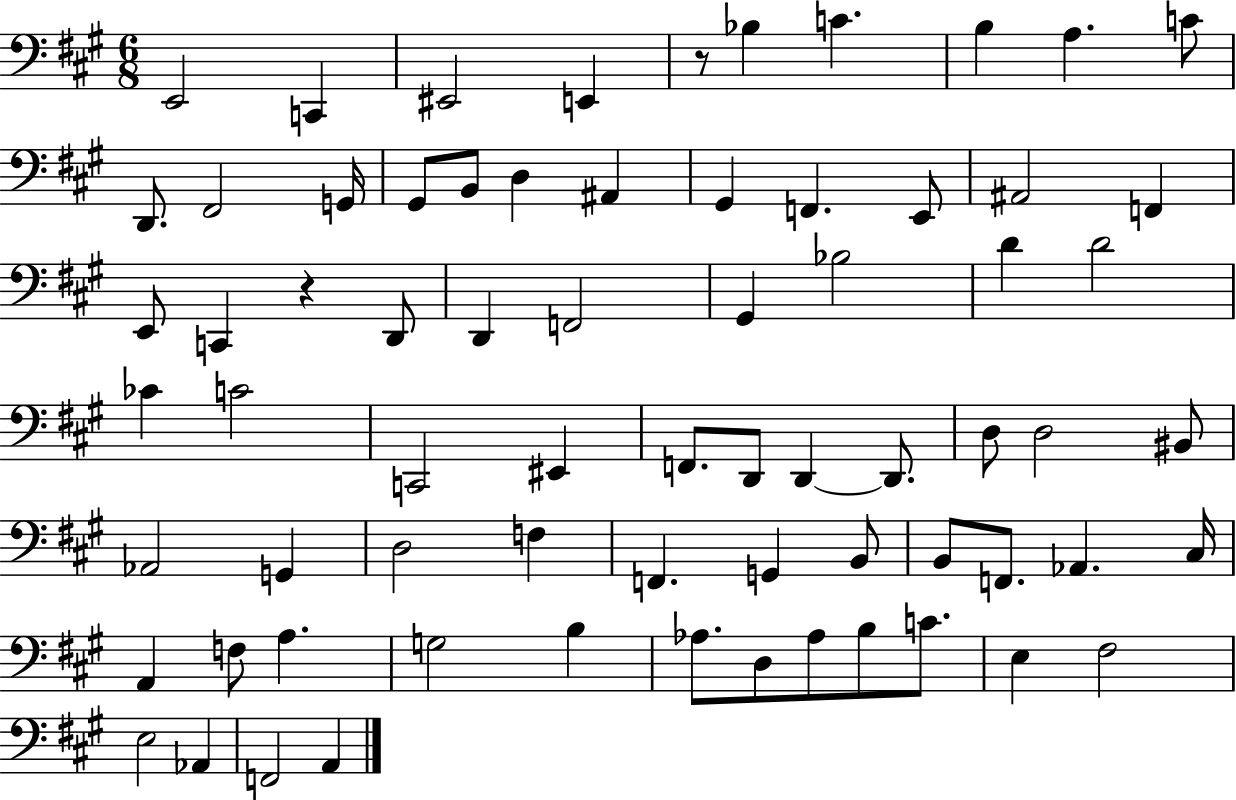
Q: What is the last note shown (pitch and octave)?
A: A2